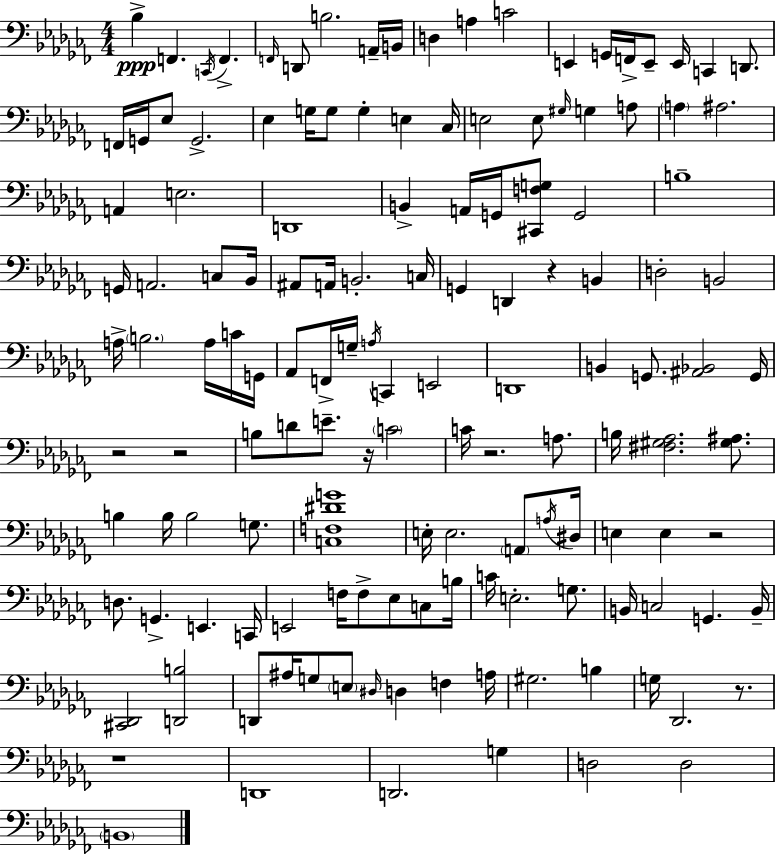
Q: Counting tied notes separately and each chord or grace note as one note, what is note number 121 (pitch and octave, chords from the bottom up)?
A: F3